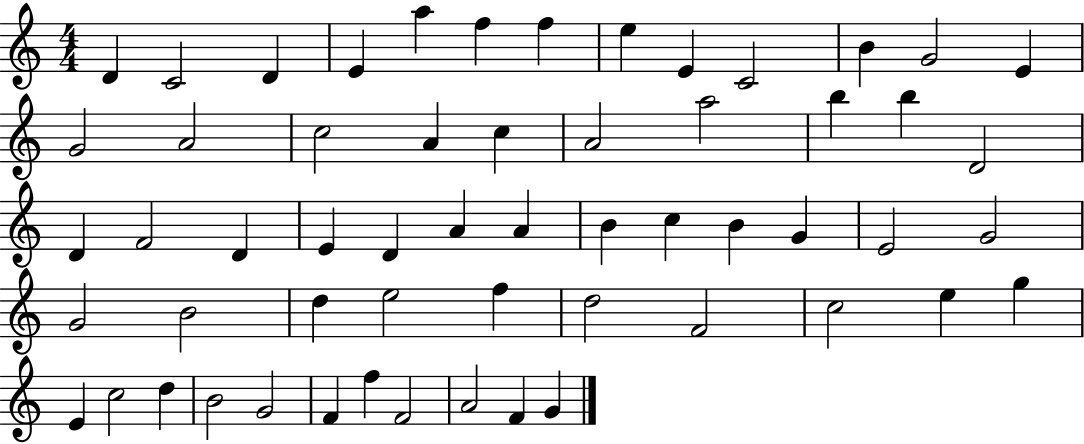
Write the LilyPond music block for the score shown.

{
  \clef treble
  \numericTimeSignature
  \time 4/4
  \key c \major
  d'4 c'2 d'4 | e'4 a''4 f''4 f''4 | e''4 e'4 c'2 | b'4 g'2 e'4 | \break g'2 a'2 | c''2 a'4 c''4 | a'2 a''2 | b''4 b''4 d'2 | \break d'4 f'2 d'4 | e'4 d'4 a'4 a'4 | b'4 c''4 b'4 g'4 | e'2 g'2 | \break g'2 b'2 | d''4 e''2 f''4 | d''2 f'2 | c''2 e''4 g''4 | \break e'4 c''2 d''4 | b'2 g'2 | f'4 f''4 f'2 | a'2 f'4 g'4 | \break \bar "|."
}